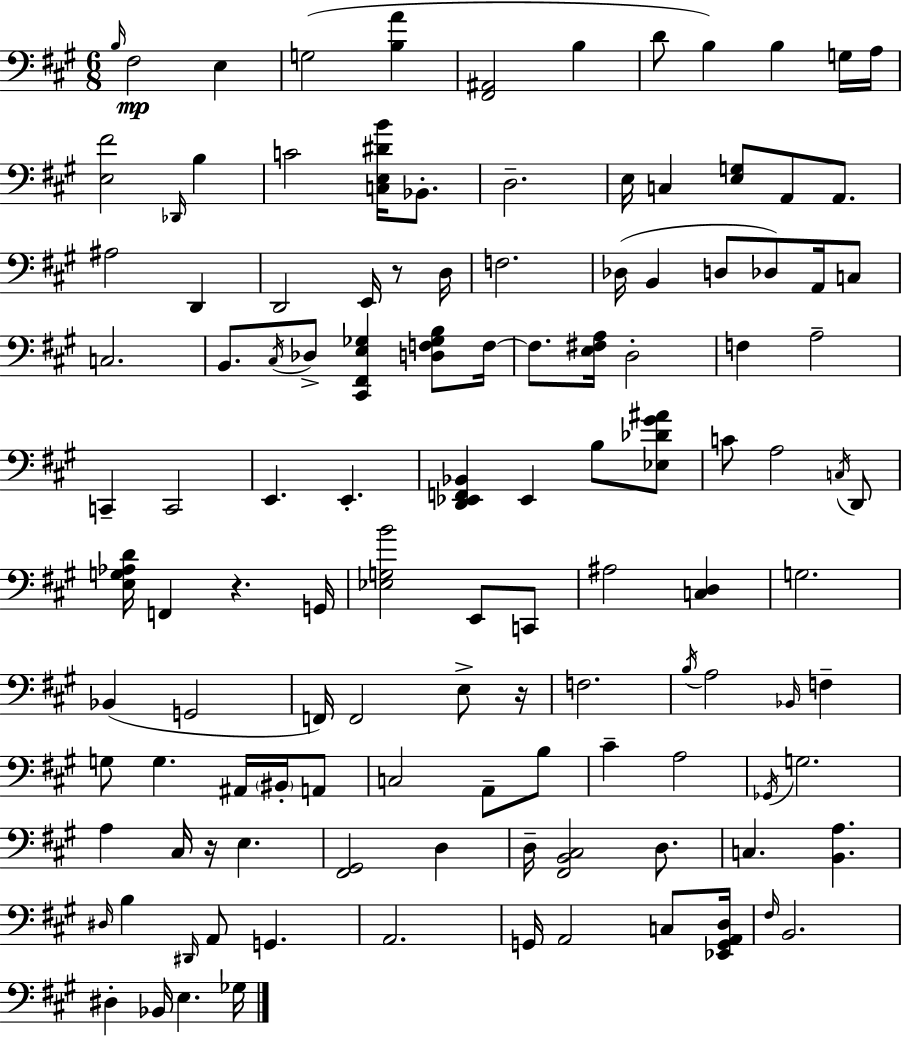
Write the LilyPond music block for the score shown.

{
  \clef bass
  \numericTimeSignature
  \time 6/8
  \key a \major
  \grace { b16 }\mp fis2 e4 | g2( <b a'>4 | <fis, ais,>2 b4 | d'8 b4) b4 g16 a16 | \break <e fis'>2 \grace { des,16 } b4 | c'2 <c e dis' b'>16 bes,8.-. | d2.-- | e16 c4 <e g>8 a,8 a,8. | \break ais2 d,4 | d,2 e,16 r8 d16 | f2. | des16( b,4 d8 des8) a,16 c8 | \break c2. | b,8. \acciaccatura { cis16 } des8-> <cis, fis, e ges>4 <d f ges b>8 f16~ | f8. <e fis a>16 d2-. | f4 a2-- | \break c,4-- c,2 | e,4. e,4.-. | <d, ees, f, bes,>4 ees,4 b8 <ees des' gis' ais'>8 | c'8 a2 \acciaccatura { c16 } d,8 | \break <e g aes d'>16 f,4 r4. g,16 | <ees g b'>2 e,8 c,8 | ais2 <c d>4 | g2. | \break bes,4( g,2 | f,16) f,2 e8-> r16 | f2. | \acciaccatura { b16 } a2 \grace { bes,16 } f4-- | \break g8 g4. ais,16 \parenthesize bis,16-. a,8 | c2 a,8-- b8 | cis'4-- a2 | \acciaccatura { ges,16 } g2. | \break a4 cis16 r16 e4. | <fis, gis,>2 d4 | d16-- <fis, b, cis>2 d8. | c4. <b, a>4. | \break \grace { dis16 } b4 \grace { dis,16 } a,8 g,4. | a,2. | g,16 a,2 c8 <ees, g, a, d>16 | \grace { fis16 } b,2. | \break dis4-. bes,16 e4. ges16 | \bar "|."
}